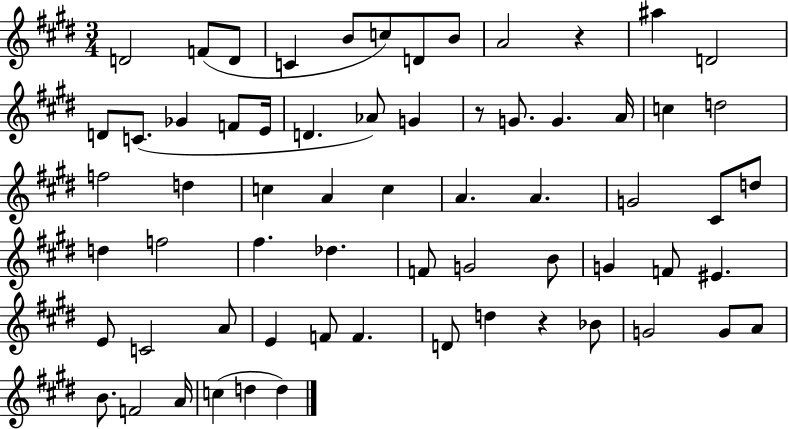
D4/h F4/e D4/e C4/q B4/e C5/e D4/e B4/e A4/h R/q A#5/q D4/h D4/e C4/e. Gb4/q F4/e E4/s D4/q. Ab4/e G4/q R/e G4/e. G4/q. A4/s C5/q D5/h F5/h D5/q C5/q A4/q C5/q A4/q. A4/q. G4/h C#4/e D5/e D5/q F5/h F#5/q. Db5/q. F4/e G4/h B4/e G4/q F4/e E#4/q. E4/e C4/h A4/e E4/q F4/e F4/q. D4/e D5/q R/q Bb4/e G4/h G4/e A4/e B4/e. F4/h A4/s C5/q D5/q D5/q